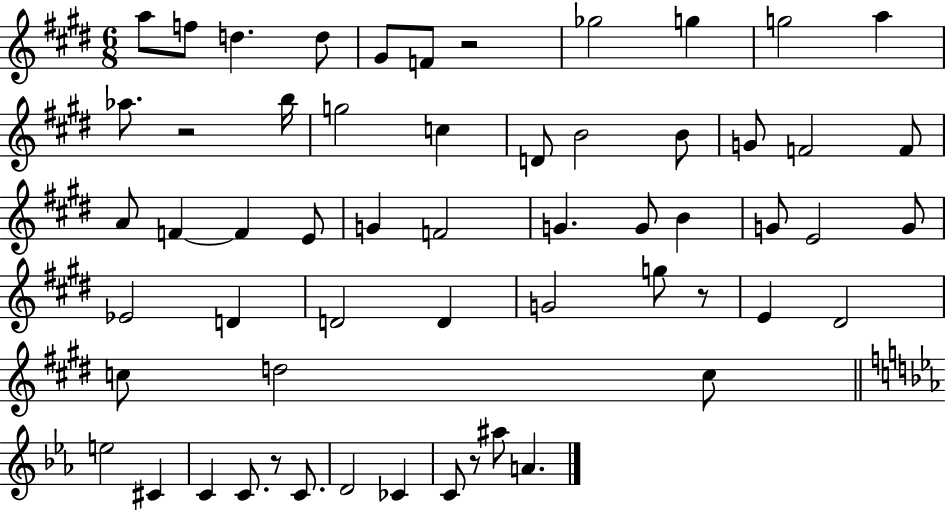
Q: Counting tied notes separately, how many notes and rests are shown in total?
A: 58